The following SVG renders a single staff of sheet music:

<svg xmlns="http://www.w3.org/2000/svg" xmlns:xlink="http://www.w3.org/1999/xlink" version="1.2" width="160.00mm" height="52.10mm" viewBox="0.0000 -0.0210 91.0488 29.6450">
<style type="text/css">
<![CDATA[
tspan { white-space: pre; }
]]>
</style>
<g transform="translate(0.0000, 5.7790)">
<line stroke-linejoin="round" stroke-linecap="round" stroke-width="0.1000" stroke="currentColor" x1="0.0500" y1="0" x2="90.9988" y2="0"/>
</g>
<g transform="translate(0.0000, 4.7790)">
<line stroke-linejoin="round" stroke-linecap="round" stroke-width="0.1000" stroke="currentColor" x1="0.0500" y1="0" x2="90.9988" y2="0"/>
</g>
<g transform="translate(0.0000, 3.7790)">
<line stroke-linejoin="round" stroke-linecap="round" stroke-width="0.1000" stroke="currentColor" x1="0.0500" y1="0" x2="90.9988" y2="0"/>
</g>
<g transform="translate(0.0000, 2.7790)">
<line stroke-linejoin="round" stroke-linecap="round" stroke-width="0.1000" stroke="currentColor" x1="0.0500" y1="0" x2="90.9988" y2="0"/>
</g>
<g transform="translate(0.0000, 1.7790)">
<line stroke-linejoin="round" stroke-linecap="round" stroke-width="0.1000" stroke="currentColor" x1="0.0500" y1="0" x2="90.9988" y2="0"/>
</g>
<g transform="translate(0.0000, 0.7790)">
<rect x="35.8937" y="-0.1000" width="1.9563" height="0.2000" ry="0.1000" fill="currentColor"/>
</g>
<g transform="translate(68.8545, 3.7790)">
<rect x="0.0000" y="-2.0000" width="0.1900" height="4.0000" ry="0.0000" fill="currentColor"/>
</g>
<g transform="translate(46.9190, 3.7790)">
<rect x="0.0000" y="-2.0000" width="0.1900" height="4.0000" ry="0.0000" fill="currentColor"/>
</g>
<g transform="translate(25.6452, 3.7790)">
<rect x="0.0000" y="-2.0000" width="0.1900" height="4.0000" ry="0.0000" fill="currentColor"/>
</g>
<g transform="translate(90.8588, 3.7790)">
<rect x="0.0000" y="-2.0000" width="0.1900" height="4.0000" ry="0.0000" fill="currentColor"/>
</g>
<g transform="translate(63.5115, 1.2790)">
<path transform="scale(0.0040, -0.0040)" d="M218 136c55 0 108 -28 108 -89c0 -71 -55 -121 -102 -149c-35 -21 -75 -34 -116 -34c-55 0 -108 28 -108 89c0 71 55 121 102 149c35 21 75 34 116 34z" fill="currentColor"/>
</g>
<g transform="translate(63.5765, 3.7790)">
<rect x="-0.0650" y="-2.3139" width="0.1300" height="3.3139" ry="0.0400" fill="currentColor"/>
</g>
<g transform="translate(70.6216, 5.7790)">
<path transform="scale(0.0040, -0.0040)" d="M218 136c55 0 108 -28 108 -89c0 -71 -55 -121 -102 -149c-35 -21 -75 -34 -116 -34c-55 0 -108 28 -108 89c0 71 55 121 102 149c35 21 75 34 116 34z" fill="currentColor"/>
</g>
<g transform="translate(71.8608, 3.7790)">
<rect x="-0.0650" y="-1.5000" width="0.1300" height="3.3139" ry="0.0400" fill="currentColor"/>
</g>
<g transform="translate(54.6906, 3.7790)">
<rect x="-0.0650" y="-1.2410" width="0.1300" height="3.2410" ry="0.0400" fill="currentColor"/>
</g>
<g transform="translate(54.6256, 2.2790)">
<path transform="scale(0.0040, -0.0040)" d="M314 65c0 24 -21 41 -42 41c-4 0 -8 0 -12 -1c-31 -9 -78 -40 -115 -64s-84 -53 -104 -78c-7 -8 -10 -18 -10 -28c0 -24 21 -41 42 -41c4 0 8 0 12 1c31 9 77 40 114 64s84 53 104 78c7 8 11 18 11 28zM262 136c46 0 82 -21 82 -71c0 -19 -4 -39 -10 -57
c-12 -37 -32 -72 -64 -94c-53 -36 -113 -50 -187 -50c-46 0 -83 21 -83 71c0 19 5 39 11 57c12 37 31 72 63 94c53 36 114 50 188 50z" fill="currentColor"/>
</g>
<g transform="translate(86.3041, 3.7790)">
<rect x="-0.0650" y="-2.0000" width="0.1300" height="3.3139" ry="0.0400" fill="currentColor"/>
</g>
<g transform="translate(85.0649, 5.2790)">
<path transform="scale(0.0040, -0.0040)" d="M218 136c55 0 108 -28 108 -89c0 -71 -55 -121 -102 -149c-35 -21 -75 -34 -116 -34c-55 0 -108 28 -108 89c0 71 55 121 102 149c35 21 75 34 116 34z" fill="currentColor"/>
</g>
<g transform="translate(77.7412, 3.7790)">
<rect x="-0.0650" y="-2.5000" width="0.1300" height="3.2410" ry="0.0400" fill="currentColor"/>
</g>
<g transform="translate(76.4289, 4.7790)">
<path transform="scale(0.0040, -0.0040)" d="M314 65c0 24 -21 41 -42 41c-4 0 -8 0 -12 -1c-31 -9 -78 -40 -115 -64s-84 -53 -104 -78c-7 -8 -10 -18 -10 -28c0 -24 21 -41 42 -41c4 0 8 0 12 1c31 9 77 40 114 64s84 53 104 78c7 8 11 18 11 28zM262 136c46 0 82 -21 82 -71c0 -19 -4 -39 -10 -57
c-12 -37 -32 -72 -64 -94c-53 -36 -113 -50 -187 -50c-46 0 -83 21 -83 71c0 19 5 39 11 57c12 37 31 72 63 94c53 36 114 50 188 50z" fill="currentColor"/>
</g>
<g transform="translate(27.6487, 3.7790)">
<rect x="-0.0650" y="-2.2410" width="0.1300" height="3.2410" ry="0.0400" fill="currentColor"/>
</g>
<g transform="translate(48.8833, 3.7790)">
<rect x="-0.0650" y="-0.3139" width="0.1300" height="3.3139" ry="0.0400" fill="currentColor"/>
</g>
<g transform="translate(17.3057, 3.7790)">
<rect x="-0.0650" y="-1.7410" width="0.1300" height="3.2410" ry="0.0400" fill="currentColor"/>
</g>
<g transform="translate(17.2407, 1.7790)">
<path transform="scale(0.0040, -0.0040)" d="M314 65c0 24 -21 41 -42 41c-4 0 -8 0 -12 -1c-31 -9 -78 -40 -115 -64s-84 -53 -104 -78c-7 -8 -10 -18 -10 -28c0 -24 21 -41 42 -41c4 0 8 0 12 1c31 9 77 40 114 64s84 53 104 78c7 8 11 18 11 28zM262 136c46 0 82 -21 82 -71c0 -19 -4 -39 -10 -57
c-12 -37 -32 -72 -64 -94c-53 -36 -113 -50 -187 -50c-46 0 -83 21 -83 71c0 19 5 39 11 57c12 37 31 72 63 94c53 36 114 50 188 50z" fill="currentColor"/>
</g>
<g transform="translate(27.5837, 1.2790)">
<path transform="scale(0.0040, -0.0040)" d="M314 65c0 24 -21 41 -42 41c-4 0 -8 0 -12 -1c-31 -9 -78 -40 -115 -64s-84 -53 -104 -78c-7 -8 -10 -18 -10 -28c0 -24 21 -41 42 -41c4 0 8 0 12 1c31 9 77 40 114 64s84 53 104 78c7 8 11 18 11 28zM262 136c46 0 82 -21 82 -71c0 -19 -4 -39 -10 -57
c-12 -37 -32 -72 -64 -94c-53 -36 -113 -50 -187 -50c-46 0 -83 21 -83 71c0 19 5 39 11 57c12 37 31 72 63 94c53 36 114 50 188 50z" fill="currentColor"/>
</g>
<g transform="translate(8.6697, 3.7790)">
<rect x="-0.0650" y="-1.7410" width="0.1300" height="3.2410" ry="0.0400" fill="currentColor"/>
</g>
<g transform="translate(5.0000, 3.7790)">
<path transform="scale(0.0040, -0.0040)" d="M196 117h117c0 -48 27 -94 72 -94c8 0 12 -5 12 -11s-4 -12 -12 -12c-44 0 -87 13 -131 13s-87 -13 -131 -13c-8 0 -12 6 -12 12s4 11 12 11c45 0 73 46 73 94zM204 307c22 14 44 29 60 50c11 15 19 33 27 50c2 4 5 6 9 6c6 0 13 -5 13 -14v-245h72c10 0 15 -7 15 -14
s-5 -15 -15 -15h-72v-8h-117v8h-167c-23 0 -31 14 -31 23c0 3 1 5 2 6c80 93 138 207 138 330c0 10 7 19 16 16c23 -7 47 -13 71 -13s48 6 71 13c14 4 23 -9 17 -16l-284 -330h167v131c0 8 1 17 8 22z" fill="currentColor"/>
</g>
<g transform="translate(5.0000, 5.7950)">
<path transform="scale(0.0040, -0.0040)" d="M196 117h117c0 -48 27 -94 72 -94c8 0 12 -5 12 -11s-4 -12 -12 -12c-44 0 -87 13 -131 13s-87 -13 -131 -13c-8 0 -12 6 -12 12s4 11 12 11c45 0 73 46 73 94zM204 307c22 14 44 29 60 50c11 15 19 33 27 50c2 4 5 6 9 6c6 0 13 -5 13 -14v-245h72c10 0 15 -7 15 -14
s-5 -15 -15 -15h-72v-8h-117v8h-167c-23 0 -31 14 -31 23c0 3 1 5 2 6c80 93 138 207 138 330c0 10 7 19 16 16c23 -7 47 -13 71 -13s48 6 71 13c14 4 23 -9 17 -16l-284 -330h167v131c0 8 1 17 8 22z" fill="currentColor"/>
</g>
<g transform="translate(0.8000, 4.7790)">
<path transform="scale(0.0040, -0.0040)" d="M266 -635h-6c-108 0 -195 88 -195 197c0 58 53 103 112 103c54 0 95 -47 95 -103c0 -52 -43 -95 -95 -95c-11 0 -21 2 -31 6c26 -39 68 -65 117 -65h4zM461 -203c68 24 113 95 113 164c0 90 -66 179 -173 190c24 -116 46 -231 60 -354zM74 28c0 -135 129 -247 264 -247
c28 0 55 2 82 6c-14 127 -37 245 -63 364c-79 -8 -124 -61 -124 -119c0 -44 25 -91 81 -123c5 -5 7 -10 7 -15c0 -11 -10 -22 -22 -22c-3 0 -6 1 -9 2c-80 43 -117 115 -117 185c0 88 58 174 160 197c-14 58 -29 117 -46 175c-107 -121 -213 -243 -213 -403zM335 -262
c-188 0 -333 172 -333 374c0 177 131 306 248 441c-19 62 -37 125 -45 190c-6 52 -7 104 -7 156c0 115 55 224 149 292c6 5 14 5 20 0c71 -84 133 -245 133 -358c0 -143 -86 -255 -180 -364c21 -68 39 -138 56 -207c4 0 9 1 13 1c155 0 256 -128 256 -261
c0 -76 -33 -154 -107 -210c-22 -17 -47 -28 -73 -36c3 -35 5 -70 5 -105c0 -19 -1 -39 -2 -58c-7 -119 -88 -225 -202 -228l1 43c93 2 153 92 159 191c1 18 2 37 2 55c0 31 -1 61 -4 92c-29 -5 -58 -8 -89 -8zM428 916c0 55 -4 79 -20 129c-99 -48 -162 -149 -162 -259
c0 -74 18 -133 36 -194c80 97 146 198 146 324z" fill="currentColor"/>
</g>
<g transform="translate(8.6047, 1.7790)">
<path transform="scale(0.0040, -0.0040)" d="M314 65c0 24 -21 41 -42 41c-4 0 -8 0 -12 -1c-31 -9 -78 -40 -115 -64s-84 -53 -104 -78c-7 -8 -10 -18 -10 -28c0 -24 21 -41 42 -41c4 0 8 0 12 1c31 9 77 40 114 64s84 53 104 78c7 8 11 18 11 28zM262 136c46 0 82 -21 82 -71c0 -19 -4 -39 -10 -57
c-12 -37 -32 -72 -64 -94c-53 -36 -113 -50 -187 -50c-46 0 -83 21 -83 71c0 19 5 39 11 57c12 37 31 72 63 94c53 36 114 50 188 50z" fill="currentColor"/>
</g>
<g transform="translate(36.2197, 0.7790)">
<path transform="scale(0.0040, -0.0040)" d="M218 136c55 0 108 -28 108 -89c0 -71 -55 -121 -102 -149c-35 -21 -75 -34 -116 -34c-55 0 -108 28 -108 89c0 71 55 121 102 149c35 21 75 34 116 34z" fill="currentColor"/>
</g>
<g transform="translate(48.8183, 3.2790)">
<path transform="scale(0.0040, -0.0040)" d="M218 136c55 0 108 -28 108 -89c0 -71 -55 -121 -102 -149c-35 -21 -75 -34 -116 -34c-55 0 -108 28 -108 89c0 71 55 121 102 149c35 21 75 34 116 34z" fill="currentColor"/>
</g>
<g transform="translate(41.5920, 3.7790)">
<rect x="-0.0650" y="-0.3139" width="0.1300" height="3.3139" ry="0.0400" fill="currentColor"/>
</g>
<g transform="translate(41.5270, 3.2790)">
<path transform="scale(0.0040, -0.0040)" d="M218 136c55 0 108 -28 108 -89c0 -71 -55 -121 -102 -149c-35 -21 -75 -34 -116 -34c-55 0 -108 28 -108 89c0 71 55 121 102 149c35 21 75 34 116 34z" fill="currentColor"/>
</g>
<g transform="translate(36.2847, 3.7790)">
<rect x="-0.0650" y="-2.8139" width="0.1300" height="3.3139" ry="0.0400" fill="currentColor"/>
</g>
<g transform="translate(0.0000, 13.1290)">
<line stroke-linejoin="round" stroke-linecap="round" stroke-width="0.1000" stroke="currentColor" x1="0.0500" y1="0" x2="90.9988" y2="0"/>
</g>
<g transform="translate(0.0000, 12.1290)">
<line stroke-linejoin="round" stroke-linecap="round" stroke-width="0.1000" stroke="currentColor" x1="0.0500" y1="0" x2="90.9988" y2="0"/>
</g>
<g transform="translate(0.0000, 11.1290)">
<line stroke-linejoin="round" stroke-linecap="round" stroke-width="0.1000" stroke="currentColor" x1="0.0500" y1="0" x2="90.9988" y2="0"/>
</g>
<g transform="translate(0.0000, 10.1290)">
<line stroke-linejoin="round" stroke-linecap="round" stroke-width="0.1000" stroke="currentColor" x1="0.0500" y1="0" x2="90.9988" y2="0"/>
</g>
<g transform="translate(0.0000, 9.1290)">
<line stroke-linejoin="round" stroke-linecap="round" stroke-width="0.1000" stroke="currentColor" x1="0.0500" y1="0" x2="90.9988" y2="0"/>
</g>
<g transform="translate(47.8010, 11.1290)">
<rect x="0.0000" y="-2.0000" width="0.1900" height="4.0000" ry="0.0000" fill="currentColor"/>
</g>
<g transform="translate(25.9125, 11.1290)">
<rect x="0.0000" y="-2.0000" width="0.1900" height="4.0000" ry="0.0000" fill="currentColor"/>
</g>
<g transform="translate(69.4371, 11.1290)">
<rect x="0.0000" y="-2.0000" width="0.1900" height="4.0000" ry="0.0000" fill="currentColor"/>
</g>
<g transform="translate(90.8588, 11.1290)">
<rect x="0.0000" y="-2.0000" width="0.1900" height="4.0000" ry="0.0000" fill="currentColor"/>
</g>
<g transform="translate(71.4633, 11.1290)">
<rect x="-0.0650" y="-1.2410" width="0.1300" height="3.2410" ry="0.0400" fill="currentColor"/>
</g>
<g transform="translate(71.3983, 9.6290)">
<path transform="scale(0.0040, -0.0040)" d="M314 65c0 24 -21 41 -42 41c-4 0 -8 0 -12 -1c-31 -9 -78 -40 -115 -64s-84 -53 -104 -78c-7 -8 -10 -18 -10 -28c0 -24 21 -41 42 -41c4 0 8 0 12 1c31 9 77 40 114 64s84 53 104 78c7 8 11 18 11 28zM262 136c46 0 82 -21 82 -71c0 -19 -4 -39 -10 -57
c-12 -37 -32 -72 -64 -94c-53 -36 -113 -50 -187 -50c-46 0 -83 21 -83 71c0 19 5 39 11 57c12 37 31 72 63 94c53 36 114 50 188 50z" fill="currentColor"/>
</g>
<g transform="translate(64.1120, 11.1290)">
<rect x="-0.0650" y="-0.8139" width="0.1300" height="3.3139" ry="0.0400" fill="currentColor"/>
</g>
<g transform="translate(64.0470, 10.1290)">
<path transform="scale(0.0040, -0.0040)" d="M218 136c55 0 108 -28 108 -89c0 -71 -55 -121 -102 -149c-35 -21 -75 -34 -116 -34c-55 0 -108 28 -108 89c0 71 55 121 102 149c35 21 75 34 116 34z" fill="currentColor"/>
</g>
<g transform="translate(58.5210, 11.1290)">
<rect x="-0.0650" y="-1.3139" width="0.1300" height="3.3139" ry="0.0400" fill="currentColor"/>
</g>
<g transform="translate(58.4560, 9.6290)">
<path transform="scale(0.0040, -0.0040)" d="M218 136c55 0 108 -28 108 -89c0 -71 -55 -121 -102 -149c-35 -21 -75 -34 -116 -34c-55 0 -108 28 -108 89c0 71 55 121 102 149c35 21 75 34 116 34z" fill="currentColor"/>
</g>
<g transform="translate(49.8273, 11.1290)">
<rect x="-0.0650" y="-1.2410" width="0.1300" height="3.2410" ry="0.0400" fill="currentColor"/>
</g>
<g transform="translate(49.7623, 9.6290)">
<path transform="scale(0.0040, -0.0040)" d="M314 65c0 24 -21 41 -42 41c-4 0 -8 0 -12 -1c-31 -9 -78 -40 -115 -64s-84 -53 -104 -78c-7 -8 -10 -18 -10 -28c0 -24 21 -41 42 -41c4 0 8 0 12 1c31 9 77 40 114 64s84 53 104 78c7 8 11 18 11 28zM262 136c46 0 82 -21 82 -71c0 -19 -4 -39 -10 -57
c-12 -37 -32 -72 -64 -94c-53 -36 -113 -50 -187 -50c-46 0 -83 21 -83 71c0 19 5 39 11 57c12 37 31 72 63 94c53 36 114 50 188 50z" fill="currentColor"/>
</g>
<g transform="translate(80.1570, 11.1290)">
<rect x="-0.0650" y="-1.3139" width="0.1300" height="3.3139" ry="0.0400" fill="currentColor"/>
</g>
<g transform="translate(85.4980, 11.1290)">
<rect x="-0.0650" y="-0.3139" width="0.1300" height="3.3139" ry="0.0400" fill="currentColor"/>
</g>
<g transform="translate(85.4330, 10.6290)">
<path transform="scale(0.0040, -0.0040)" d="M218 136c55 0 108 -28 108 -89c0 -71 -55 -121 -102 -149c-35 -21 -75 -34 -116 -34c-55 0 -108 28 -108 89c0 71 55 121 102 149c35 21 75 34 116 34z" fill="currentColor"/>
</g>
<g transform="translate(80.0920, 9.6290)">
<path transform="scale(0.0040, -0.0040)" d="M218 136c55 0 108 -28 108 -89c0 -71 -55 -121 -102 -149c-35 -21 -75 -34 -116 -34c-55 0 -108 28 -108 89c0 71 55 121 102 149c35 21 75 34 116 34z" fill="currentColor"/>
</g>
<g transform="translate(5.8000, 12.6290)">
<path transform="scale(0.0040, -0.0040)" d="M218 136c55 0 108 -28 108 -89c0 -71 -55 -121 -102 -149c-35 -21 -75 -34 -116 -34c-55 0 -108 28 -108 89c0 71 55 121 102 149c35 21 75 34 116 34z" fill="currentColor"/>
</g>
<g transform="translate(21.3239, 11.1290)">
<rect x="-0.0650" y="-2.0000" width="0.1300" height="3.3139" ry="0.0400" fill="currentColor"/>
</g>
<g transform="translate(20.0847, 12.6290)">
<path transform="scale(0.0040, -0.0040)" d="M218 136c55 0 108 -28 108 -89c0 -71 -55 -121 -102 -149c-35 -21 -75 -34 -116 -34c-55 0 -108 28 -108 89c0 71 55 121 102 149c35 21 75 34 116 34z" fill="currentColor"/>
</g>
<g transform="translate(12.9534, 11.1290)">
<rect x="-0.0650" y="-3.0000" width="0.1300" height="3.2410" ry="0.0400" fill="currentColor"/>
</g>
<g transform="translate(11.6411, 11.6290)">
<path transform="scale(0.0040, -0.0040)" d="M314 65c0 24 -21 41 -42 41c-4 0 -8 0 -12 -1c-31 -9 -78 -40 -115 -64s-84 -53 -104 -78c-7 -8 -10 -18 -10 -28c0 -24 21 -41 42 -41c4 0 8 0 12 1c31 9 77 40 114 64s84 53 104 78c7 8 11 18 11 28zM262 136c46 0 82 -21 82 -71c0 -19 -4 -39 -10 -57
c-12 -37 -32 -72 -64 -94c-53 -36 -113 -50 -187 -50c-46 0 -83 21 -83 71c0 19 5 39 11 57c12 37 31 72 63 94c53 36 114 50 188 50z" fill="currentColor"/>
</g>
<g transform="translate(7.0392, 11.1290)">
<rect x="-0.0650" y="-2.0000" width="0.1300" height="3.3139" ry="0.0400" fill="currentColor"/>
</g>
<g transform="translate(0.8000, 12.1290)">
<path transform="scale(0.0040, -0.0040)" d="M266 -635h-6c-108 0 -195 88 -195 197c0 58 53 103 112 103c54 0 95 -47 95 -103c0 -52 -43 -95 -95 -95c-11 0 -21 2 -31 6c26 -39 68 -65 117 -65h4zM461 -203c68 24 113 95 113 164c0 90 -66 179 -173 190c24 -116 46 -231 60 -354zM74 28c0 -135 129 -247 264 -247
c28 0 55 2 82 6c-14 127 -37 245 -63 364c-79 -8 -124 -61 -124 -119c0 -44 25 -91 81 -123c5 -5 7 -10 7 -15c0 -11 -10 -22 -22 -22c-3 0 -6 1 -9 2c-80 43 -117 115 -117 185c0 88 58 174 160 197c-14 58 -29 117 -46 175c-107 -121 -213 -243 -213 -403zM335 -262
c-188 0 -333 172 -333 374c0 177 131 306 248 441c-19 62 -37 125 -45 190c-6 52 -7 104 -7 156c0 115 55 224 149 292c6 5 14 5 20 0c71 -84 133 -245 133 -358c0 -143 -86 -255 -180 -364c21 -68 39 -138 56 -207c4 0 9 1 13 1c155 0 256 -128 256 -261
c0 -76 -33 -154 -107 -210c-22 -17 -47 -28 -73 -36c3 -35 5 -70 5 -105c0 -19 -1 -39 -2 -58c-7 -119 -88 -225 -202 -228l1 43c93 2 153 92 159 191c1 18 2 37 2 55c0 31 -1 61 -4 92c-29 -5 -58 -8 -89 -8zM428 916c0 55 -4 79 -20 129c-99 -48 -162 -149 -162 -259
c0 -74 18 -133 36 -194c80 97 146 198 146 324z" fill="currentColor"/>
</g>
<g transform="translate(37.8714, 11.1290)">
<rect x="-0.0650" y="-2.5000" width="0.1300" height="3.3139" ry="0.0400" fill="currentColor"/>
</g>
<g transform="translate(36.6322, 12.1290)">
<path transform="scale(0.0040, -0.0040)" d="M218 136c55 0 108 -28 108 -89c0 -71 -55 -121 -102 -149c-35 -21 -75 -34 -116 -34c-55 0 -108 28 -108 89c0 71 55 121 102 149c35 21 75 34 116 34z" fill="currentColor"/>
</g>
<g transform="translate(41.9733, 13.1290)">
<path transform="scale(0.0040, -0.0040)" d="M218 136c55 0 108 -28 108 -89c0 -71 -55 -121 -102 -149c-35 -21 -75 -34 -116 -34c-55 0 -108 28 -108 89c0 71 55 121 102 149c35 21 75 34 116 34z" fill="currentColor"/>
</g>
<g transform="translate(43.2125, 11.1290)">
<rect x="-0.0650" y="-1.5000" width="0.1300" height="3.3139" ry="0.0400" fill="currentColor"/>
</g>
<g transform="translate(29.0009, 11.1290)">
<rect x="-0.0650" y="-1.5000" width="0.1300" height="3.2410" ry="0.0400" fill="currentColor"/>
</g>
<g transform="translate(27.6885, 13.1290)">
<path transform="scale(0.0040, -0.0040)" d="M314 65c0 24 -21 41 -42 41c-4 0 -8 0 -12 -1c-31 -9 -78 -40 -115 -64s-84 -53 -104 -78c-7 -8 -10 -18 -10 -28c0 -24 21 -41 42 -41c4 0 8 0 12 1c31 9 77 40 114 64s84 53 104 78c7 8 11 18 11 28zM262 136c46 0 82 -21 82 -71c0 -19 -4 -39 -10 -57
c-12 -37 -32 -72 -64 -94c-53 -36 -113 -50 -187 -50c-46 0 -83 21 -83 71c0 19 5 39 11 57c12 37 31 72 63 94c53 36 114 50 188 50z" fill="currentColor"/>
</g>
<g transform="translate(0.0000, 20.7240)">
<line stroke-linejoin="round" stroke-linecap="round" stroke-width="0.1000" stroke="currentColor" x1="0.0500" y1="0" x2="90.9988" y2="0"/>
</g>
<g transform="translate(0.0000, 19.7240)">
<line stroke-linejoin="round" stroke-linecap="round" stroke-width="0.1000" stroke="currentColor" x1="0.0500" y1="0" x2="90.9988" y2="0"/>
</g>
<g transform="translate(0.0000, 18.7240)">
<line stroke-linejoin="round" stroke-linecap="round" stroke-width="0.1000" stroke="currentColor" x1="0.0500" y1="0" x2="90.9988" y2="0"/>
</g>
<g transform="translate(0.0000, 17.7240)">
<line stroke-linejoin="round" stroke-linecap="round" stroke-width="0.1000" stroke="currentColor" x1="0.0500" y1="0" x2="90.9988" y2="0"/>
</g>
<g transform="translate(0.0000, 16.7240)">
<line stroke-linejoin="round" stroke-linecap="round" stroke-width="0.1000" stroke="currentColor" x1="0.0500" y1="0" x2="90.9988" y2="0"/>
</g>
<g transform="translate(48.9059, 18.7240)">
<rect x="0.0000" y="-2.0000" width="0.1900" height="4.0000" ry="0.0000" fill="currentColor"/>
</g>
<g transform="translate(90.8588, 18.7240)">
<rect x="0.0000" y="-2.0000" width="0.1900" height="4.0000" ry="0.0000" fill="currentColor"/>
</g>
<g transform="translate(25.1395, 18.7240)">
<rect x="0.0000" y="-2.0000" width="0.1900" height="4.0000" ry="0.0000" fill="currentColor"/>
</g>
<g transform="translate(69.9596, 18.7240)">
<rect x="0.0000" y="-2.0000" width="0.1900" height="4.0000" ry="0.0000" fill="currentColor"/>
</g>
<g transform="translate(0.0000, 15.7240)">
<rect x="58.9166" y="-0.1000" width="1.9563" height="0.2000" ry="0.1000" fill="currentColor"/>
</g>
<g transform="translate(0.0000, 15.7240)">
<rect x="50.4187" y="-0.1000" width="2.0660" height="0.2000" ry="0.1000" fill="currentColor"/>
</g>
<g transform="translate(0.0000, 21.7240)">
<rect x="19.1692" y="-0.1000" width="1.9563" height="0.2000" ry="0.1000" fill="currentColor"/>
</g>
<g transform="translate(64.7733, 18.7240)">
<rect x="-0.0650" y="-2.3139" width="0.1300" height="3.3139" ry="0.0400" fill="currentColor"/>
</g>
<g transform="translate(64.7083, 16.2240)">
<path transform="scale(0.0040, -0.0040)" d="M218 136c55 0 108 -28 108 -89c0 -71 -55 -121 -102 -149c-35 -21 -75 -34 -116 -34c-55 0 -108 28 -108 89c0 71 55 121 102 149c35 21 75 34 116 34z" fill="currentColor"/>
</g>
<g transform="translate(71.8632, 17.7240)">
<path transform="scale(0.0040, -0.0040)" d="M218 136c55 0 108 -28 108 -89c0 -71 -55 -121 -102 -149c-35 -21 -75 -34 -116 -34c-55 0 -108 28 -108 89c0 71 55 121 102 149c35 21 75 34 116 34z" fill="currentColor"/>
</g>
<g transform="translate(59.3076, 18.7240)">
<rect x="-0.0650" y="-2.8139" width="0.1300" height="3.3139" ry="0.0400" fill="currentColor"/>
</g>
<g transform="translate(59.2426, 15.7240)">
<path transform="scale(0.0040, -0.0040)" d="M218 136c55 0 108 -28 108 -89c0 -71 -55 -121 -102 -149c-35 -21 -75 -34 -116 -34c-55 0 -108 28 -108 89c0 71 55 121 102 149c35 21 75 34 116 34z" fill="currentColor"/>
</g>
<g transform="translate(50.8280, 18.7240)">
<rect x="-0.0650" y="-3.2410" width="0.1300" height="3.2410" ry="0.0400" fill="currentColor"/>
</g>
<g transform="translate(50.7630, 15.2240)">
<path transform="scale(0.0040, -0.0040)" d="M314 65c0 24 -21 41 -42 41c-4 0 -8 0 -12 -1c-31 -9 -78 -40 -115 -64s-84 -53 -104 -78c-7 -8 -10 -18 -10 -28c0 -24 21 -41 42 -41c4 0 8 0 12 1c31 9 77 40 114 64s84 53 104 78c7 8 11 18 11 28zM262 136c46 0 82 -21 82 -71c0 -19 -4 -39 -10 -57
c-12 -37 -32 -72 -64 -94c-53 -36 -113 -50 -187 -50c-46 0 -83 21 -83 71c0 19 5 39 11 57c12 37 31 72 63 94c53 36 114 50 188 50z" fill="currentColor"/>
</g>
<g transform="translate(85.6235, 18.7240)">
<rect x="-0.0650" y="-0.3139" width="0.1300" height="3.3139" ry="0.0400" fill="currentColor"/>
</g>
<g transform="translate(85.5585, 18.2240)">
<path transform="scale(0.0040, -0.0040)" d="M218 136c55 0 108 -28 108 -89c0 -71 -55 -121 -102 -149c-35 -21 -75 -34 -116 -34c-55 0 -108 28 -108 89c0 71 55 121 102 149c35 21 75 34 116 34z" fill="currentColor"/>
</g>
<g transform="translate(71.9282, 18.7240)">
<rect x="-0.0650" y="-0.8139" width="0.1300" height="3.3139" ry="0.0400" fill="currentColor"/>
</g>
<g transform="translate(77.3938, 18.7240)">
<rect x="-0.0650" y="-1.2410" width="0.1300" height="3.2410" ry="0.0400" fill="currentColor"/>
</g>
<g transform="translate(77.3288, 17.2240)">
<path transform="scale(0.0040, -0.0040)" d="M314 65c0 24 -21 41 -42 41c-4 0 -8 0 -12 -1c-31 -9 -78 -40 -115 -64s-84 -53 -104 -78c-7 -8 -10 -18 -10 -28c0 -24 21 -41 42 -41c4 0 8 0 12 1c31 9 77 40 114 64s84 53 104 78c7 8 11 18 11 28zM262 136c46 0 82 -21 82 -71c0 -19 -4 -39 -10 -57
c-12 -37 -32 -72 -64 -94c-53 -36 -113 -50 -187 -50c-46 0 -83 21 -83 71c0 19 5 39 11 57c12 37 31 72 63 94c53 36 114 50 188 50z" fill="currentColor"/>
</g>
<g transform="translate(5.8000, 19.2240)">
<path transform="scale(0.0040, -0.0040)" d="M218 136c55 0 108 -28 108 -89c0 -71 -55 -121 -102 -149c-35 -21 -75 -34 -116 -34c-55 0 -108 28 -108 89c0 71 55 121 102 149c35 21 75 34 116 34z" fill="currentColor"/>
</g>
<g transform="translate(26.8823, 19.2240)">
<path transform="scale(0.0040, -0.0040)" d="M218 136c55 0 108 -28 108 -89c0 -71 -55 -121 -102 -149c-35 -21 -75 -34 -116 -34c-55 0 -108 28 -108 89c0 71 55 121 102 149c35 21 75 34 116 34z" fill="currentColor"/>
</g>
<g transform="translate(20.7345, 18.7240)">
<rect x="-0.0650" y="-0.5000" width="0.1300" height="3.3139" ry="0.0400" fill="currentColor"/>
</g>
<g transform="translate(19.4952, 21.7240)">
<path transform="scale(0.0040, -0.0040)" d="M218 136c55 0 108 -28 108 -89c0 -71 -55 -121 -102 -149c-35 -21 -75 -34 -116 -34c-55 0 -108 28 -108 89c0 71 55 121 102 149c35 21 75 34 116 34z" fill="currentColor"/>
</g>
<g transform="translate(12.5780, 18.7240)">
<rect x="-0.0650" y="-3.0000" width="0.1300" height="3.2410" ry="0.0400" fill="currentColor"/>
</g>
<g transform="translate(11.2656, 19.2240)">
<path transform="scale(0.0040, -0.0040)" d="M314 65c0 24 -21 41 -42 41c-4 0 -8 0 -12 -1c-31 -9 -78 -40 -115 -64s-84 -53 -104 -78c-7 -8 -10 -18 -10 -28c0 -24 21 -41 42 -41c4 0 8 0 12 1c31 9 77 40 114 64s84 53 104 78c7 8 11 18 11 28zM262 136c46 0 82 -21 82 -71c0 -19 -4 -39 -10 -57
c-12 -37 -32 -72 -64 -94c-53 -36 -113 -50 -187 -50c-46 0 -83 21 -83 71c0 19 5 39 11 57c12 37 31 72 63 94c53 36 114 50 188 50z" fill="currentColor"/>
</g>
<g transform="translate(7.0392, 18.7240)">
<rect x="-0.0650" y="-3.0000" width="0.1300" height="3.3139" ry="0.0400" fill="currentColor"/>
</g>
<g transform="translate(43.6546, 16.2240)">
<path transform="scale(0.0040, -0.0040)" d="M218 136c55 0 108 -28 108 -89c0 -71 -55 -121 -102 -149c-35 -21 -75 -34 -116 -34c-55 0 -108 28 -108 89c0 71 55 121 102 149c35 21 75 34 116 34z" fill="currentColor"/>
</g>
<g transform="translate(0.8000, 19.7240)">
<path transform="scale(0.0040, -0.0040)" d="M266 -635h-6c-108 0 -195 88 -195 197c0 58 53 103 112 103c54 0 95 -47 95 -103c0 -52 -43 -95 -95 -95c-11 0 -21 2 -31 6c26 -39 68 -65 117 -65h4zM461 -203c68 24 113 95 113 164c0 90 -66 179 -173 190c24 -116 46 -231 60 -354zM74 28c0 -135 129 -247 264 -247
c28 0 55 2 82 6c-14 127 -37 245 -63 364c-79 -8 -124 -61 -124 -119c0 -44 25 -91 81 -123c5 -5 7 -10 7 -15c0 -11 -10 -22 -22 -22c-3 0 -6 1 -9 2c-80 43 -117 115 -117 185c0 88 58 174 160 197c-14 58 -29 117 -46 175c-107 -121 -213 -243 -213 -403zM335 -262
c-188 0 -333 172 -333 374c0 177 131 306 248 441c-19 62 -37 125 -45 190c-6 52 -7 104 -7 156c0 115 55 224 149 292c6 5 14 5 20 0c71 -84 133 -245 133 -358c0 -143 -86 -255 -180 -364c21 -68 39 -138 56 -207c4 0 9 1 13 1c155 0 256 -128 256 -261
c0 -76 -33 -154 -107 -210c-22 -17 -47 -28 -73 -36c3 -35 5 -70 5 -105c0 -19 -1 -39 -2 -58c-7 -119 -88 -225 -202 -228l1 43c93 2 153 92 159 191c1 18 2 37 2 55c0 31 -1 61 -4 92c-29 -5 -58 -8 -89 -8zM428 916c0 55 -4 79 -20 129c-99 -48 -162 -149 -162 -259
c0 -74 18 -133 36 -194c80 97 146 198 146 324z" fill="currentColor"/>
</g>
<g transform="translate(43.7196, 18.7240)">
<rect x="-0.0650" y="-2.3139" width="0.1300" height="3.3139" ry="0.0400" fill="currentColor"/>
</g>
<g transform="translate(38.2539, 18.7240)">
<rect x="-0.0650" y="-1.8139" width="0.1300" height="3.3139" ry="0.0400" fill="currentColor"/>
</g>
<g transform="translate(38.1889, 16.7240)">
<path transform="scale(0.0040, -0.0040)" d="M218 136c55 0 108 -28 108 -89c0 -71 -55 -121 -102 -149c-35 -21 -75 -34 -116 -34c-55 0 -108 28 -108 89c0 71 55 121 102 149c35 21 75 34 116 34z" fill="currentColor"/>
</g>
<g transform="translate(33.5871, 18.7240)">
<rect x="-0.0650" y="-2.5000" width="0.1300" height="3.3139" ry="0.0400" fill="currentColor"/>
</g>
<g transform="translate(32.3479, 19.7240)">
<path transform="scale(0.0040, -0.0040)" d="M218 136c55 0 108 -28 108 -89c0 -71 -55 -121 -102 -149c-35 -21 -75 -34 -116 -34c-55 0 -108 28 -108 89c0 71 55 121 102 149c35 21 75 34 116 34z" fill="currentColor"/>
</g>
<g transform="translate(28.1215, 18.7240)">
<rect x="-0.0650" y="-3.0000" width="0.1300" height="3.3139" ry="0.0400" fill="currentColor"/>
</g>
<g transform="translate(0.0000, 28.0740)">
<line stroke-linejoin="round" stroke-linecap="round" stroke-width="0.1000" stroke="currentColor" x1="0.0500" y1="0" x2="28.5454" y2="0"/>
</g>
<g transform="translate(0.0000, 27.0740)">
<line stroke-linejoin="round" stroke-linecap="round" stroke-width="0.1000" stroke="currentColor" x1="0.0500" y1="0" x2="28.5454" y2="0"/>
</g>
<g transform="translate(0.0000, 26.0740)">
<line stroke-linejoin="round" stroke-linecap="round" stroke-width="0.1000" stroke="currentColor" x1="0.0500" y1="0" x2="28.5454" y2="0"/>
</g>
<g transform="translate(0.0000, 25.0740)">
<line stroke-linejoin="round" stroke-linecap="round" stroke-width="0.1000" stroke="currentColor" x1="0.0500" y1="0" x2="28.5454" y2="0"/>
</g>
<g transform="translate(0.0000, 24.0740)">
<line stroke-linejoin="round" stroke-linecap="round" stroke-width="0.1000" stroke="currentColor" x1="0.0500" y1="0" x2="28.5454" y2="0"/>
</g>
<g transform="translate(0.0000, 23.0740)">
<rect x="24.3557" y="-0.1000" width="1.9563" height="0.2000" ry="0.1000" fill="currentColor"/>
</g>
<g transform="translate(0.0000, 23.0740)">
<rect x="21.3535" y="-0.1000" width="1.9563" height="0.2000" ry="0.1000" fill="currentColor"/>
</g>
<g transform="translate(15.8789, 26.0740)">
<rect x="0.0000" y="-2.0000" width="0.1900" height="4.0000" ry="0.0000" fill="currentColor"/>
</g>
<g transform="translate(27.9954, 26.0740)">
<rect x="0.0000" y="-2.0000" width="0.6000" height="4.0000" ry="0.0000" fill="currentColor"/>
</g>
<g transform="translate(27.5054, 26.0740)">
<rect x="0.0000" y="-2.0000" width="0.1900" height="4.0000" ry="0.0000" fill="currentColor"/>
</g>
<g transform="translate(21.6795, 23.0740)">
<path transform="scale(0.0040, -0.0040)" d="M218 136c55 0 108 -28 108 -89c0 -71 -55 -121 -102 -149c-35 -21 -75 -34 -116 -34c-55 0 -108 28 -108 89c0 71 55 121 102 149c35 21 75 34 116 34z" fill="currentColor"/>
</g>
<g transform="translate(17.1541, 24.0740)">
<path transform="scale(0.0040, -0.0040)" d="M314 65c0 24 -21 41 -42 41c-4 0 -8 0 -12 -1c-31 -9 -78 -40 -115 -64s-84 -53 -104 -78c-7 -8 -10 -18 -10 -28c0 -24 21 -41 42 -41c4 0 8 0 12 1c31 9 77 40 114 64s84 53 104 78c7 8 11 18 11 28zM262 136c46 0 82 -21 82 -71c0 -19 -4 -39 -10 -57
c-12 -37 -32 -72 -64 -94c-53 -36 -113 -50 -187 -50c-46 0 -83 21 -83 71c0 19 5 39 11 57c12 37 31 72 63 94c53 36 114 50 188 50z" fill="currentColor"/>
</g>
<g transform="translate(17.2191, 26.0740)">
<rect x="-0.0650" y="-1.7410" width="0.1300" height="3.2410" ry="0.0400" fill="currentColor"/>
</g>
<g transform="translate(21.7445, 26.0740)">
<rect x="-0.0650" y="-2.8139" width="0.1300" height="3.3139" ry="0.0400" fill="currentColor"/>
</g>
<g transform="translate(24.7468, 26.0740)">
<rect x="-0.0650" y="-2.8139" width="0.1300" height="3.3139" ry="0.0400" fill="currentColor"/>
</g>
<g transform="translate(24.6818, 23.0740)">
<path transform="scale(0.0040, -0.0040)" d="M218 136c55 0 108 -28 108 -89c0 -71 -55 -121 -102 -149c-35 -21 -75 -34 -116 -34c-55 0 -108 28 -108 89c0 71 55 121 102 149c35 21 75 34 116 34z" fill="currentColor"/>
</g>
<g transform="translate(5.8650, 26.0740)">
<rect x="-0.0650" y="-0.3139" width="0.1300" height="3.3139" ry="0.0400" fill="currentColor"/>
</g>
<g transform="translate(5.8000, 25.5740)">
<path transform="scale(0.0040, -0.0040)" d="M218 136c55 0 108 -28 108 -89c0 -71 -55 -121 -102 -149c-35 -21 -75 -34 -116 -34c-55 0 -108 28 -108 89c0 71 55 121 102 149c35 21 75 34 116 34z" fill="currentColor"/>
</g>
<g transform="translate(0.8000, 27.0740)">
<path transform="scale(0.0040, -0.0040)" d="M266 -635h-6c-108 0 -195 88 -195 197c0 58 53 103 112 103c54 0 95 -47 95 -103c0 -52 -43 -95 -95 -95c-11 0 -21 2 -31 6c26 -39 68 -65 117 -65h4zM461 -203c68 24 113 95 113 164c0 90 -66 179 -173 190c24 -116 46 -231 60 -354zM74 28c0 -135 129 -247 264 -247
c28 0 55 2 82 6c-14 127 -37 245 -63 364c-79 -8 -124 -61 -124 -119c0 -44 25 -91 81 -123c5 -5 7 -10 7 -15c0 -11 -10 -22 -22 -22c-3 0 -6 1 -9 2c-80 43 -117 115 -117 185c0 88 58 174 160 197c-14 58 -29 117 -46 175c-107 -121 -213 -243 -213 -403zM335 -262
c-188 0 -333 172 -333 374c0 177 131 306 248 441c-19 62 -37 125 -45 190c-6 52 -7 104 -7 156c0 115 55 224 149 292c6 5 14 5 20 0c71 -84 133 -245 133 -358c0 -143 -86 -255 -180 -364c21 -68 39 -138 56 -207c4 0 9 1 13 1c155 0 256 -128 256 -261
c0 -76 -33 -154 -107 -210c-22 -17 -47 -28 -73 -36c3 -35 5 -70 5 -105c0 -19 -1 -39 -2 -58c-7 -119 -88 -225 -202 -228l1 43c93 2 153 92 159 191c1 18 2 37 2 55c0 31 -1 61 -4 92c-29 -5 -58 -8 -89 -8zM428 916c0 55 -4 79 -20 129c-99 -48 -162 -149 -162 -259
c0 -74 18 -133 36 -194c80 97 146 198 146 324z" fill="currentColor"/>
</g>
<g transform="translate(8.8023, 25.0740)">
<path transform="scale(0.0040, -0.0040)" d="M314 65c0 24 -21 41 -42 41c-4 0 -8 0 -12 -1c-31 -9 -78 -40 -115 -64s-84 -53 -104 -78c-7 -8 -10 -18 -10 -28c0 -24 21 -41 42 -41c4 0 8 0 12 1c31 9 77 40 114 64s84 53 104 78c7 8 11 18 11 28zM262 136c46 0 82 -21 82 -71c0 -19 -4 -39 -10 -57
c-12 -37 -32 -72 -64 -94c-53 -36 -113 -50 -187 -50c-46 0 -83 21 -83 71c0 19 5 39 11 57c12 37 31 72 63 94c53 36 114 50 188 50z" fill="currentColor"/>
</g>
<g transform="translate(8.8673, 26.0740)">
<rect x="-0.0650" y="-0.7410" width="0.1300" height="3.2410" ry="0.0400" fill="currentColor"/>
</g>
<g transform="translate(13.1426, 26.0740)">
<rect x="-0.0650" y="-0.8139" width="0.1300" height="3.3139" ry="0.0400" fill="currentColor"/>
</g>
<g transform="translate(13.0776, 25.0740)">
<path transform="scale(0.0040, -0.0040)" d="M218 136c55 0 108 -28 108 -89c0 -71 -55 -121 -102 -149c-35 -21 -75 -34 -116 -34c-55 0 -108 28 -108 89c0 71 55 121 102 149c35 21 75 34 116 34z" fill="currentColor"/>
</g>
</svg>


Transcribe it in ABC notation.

X:1
T:
M:4/4
L:1/8
K:C
f4 f4 | g4 a2 c2 | c2 e4 g2 | E2 G4 F2 |
F2 A4 F2 | E4 G2 E2 | e4 e2 d2 | e4 e2 c2 |
A2 A4 C2 | A2 G2 f2 g2 | b4 a2 g2 | d2 e4 c2 |
c2 d4 d2 | f4 a2 a2 |]